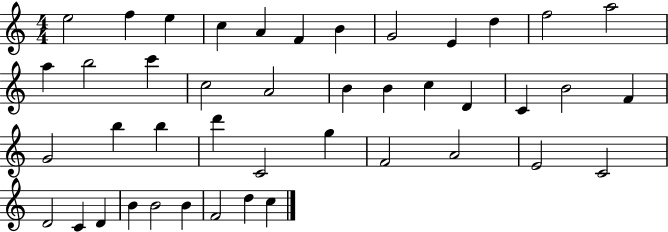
X:1
T:
M:4/4
L:1/8
K:C
e4 f2 e2 | c2 A2 F2 B2 | G4 E2 d2 | f4 a4 |
a2 b4 c'2 | c4 A4 | B2 B2 c2 D2 | C2 B4 F2 |
G4 b2 b2 | d'2 C4 g2 | F4 A4 | E4 C4 |
D4 C2 D2 | B2 B4 B2 | F4 d2 c2 |]